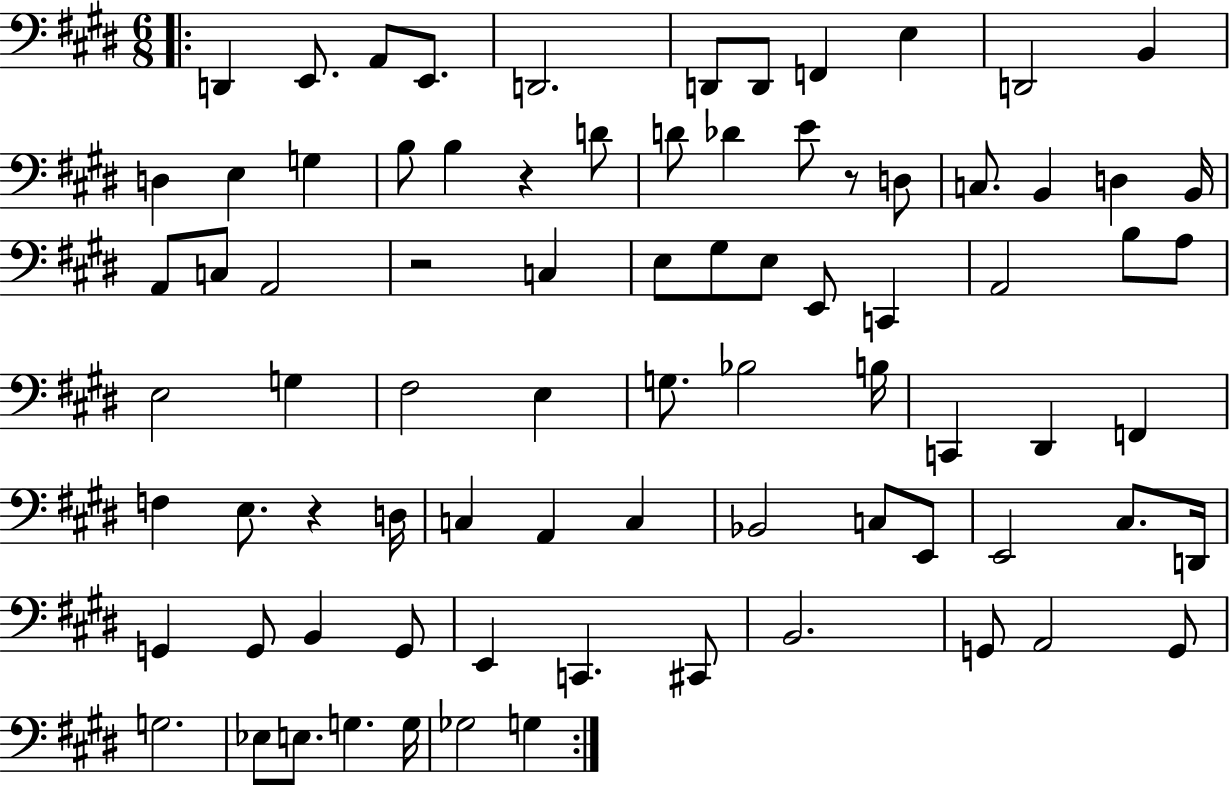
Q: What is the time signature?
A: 6/8